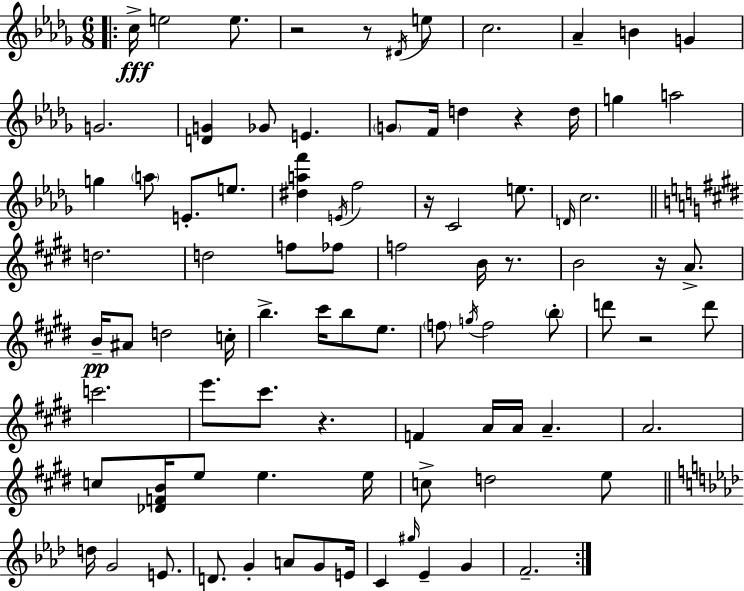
{
  \clef treble
  \numericTimeSignature
  \time 6/8
  \key bes \minor
  \repeat volta 2 { \bar ".|:" c''16->\fff e''2 e''8. | r2 r8 \acciaccatura { dis'16 } e''8 | c''2. | aes'4-- b'4 g'4 | \break g'2. | <d' g'>4 ges'8 e'4. | \parenthesize g'8 f'16 d''4 r4 d''16 | g''4 a''2 | \break g''4 \parenthesize a''8 e'8.-. e''8. | <dis'' a'' f'''>4 \acciaccatura { e'16 } f''2 | r16 c'2 e''8. | \grace { d'16 } c''2. | \break \bar "||" \break \key e \major d''2. | d''2 f''8 fes''8 | f''2 b'16 r8. | b'2 r16 a'8.-> | \break b'16--\pp ais'8 d''2 c''16-. | b''4.-> cis'''16 b''8 e''8. | \parenthesize f''8 \acciaccatura { g''16 } f''2 \parenthesize b''8-. | d'''8 r2 d'''8 | \break c'''2. | e'''8. cis'''8. r4. | f'4 a'16 a'16 a'4.-- | a'2. | \break c''8 <des' f' b'>16 e''8 e''4. e''16 | c''8-> d''2 e''8 | \bar "||" \break \key aes \major d''16 g'2 e'8. | d'8. g'4-. a'8 g'8 e'16 | c'4 \grace { gis''16 } ees'4-- g'4 | f'2.-- | \break }
}